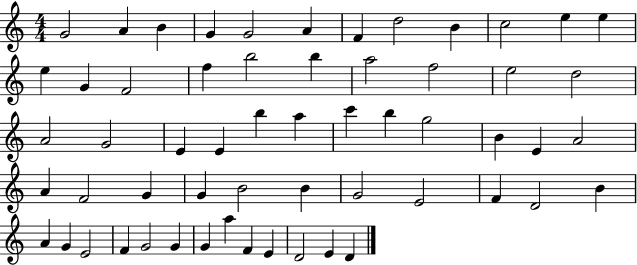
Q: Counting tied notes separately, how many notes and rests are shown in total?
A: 58